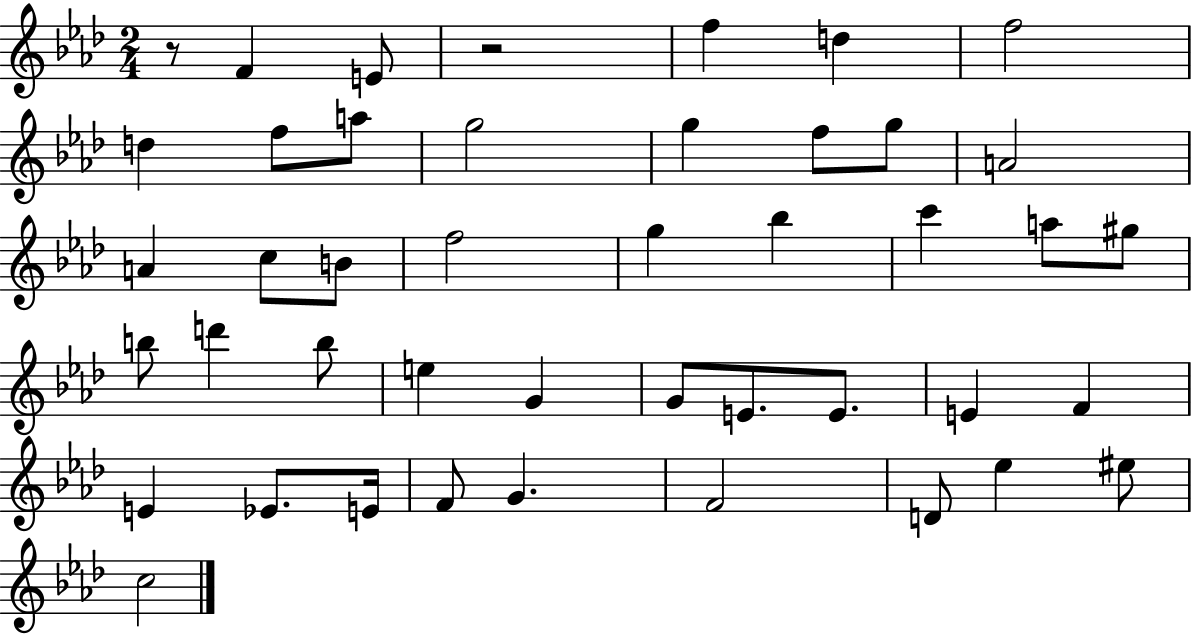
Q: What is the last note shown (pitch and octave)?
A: C5